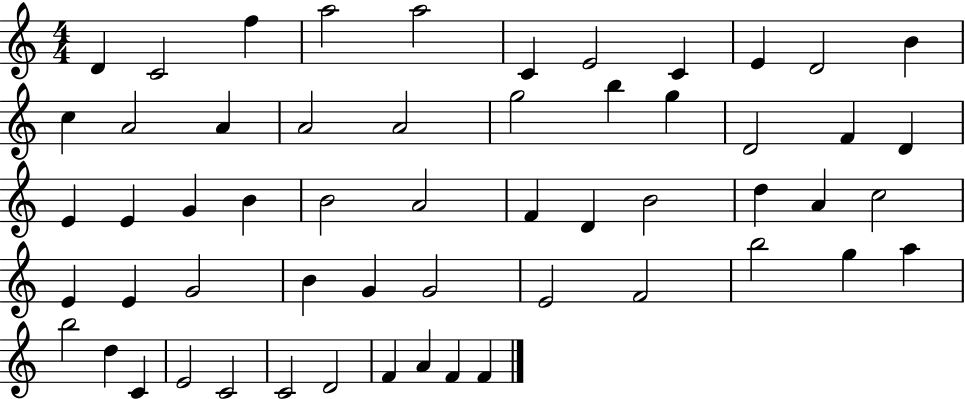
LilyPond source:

{
  \clef treble
  \numericTimeSignature
  \time 4/4
  \key c \major
  d'4 c'2 f''4 | a''2 a''2 | c'4 e'2 c'4 | e'4 d'2 b'4 | \break c''4 a'2 a'4 | a'2 a'2 | g''2 b''4 g''4 | d'2 f'4 d'4 | \break e'4 e'4 g'4 b'4 | b'2 a'2 | f'4 d'4 b'2 | d''4 a'4 c''2 | \break e'4 e'4 g'2 | b'4 g'4 g'2 | e'2 f'2 | b''2 g''4 a''4 | \break b''2 d''4 c'4 | e'2 c'2 | c'2 d'2 | f'4 a'4 f'4 f'4 | \break \bar "|."
}